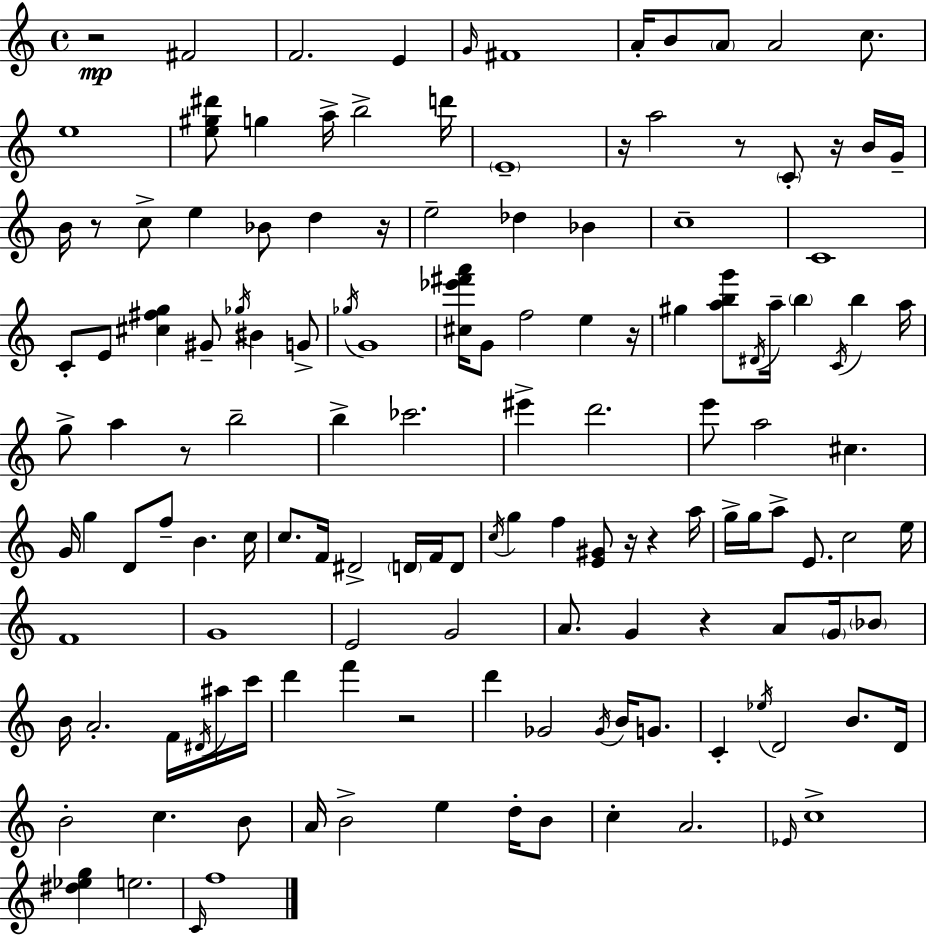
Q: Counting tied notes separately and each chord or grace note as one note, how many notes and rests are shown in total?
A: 140